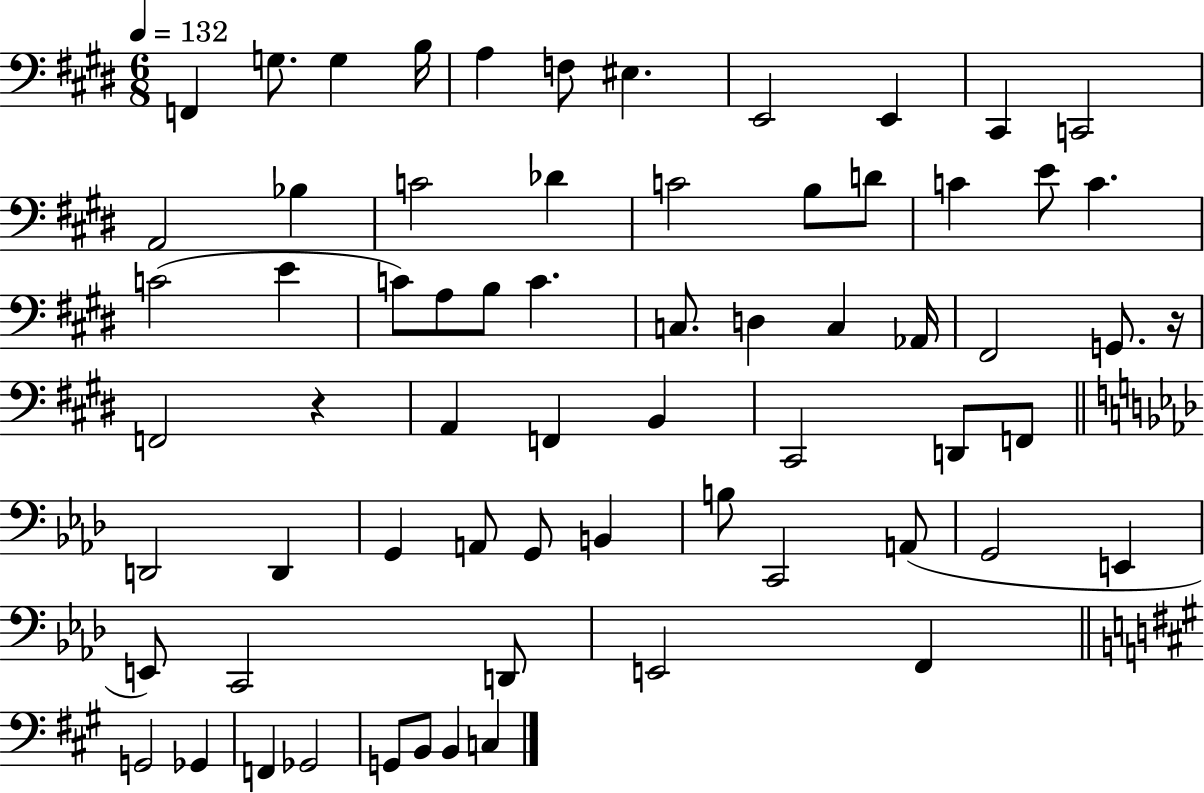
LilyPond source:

{
  \clef bass
  \numericTimeSignature
  \time 6/8
  \key e \major
  \tempo 4 = 132
  f,4 g8. g4 b16 | a4 f8 eis4. | e,2 e,4 | cis,4 c,2 | \break a,2 bes4 | c'2 des'4 | c'2 b8 d'8 | c'4 e'8 c'4. | \break c'2( e'4 | c'8) a8 b8 c'4. | c8. d4 c4 aes,16 | fis,2 g,8. r16 | \break f,2 r4 | a,4 f,4 b,4 | cis,2 d,8 f,8 | \bar "||" \break \key aes \major d,2 d,4 | g,4 a,8 g,8 b,4 | b8 c,2 a,8( | g,2 e,4 | \break e,8) c,2 d,8 | e,2 f,4 | \bar "||" \break \key a \major g,2 ges,4 | f,4 ges,2 | g,8 b,8 b,4 c4 | \bar "|."
}